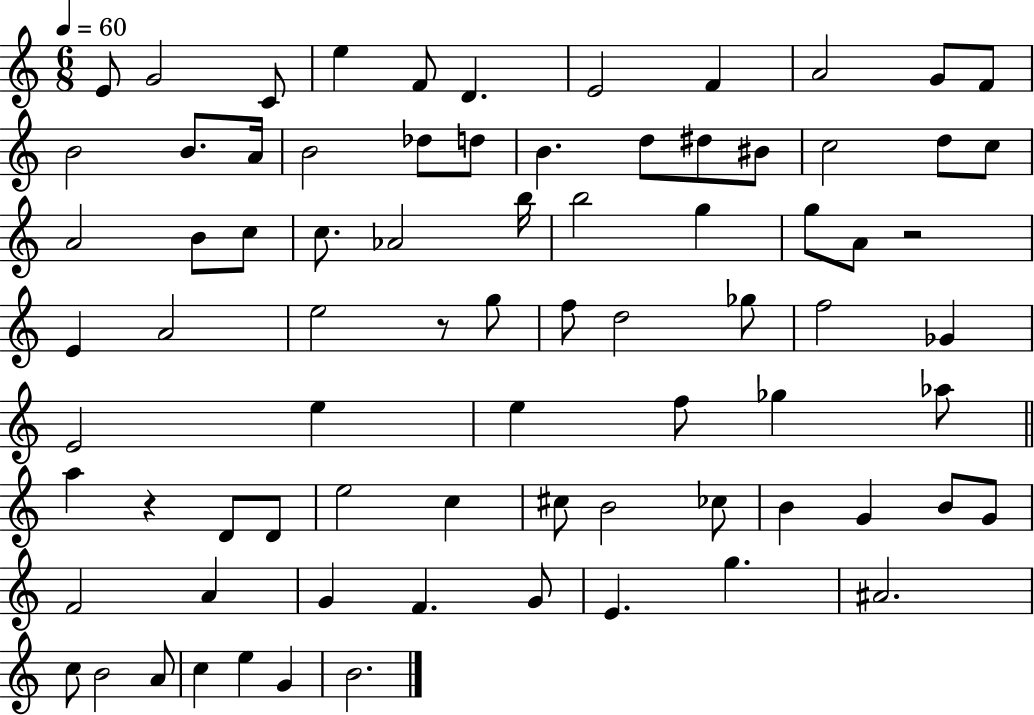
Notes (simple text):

E4/e G4/h C4/e E5/q F4/e D4/q. E4/h F4/q A4/h G4/e F4/e B4/h B4/e. A4/s B4/h Db5/e D5/e B4/q. D5/e D#5/e B#4/e C5/h D5/e C5/e A4/h B4/e C5/e C5/e. Ab4/h B5/s B5/h G5/q G5/e A4/e R/h E4/q A4/h E5/h R/e G5/e F5/e D5/h Gb5/e F5/h Gb4/q E4/h E5/q E5/q F5/e Gb5/q Ab5/e A5/q R/q D4/e D4/e E5/h C5/q C#5/e B4/h Cb5/e B4/q G4/q B4/e G4/e F4/h A4/q G4/q F4/q. G4/e E4/q. G5/q. A#4/h. C5/e B4/h A4/e C5/q E5/q G4/q B4/h.